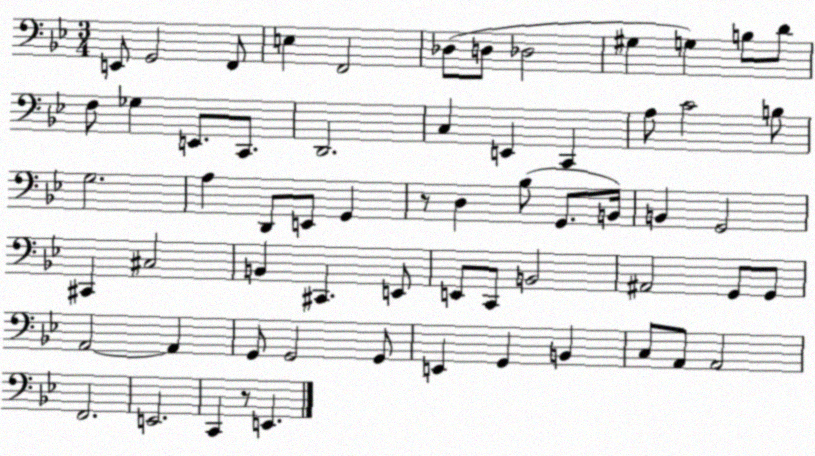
X:1
T:
M:3/4
L:1/8
K:Bb clef=bass
=E,, G,,4 F,, | =E,2 F,,4 | (_D, =D, _D,4 | ^G,2 =G,2) =B, D |
F, _G,2 =E,,3/2 C,,3/2 | D,,6 | C,2 =E,,2 C,,2 | A, C4 =B, |
G,6 | A,2 D,, =E,, G,,2 | z D,2 (B, G,,3/2 =B,,/2) | =B,,2 G,,4 |
^C,,2 ^C,4 | =B,,2 ^C,,3 =E,, | =E,, C,, =B,,4 | ^A,,4 G,, G,, |
A,,4- A,,2 | G,, G,,4 G,, | =E,,2 G,,2 =B,,2 | C, A,, A,,4 |
F,,6 | =E,,6 | C,,2 z =E,,3 |]